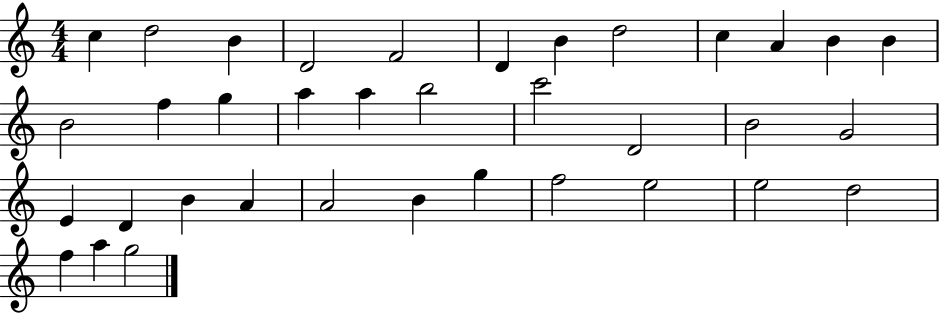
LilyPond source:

{
  \clef treble
  \numericTimeSignature
  \time 4/4
  \key c \major
  c''4 d''2 b'4 | d'2 f'2 | d'4 b'4 d''2 | c''4 a'4 b'4 b'4 | \break b'2 f''4 g''4 | a''4 a''4 b''2 | c'''2 d'2 | b'2 g'2 | \break e'4 d'4 b'4 a'4 | a'2 b'4 g''4 | f''2 e''2 | e''2 d''2 | \break f''4 a''4 g''2 | \bar "|."
}